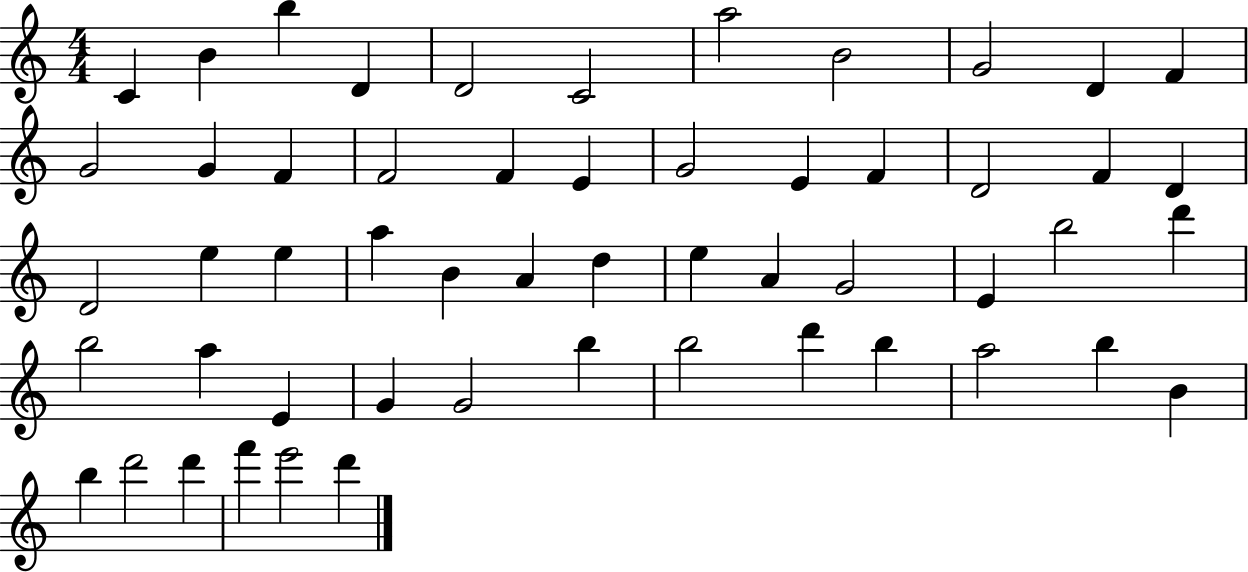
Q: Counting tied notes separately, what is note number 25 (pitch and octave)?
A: E5